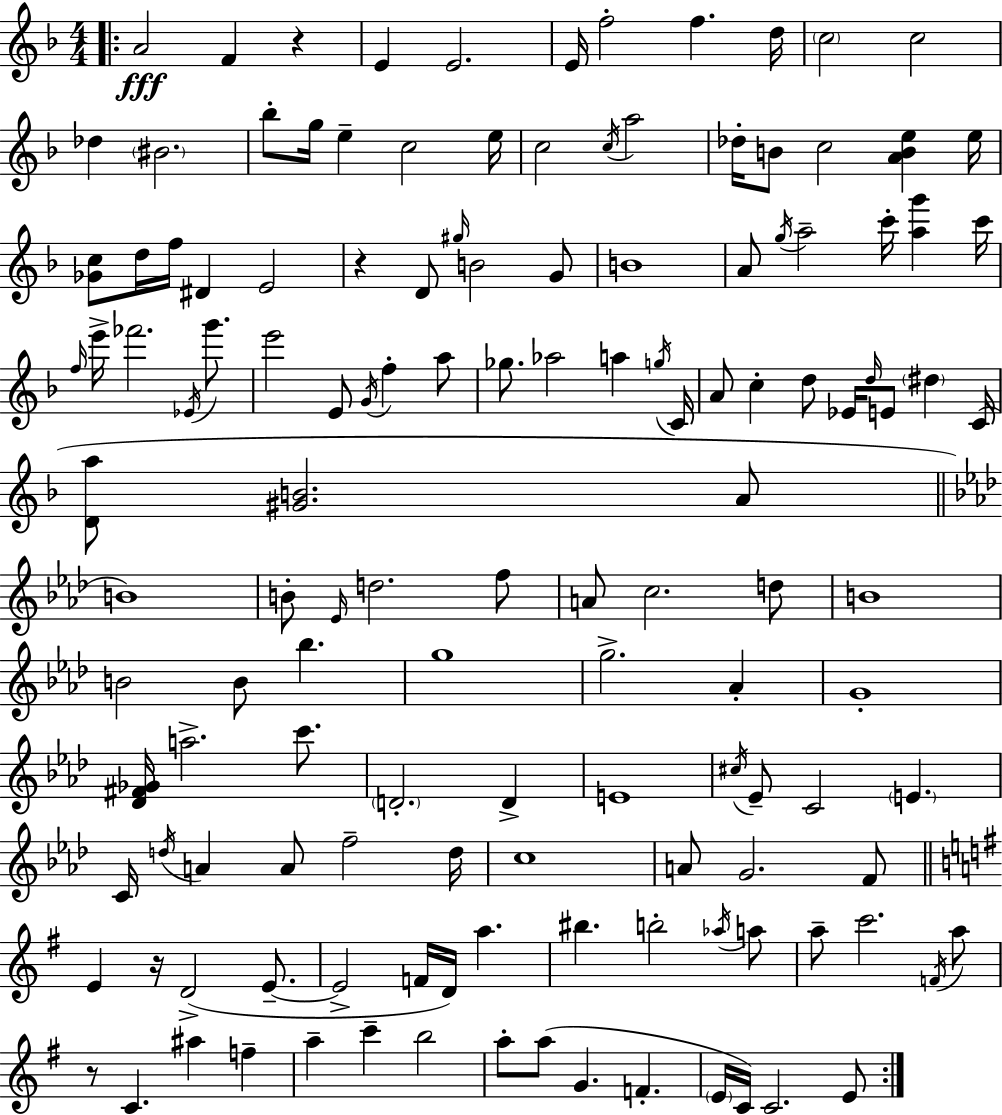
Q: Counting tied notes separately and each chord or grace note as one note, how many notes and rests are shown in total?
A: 136